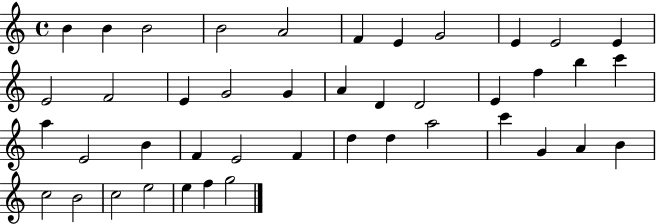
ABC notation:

X:1
T:
M:C
L:1/8
K:C
B2 B2 B4 | B4 A4 | F2 E2 G4 | E2 E4 E2 |
E4 F4 | E2 G4 G2 | A2 D2 D4 | E2 f2 b2 c'2 |
a2 E4 B2 | F2 E4 F2 | d2 d2 a4 | c'2 G2 A2 B2 |
c4 B4 | c4 e4 | e2 f2 g4 |]